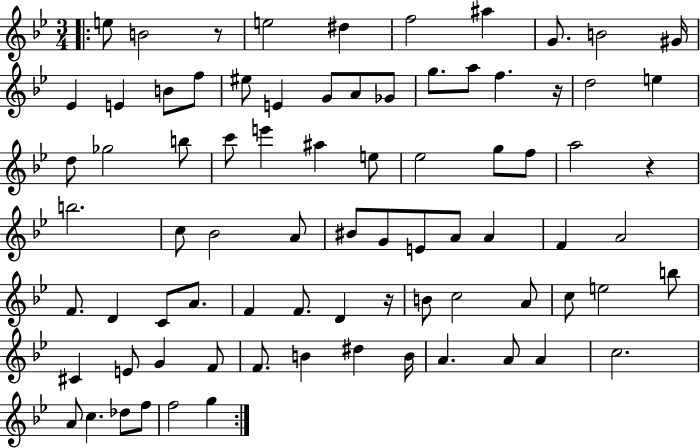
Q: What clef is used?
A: treble